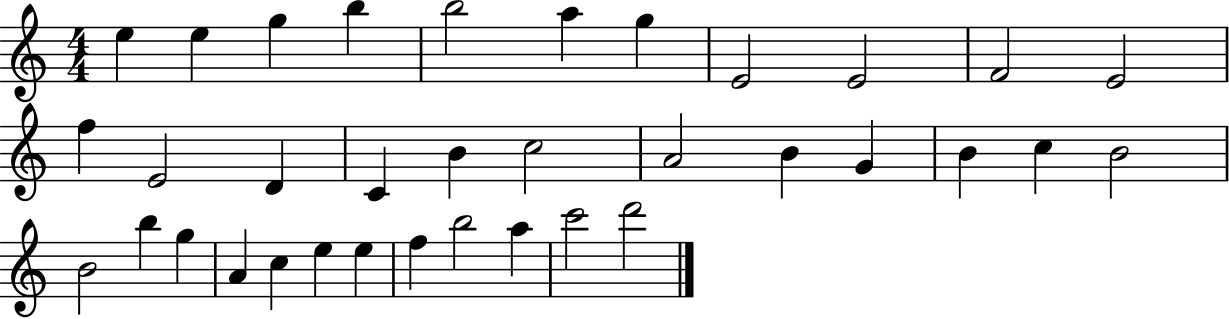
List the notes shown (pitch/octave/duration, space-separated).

E5/q E5/q G5/q B5/q B5/h A5/q G5/q E4/h E4/h F4/h E4/h F5/q E4/h D4/q C4/q B4/q C5/h A4/h B4/q G4/q B4/q C5/q B4/h B4/h B5/q G5/q A4/q C5/q E5/q E5/q F5/q B5/h A5/q C6/h D6/h